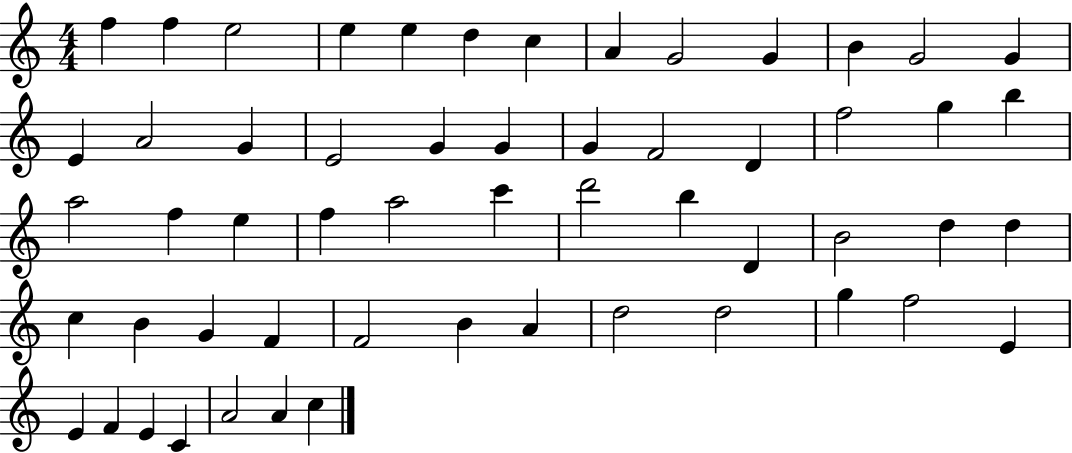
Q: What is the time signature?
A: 4/4